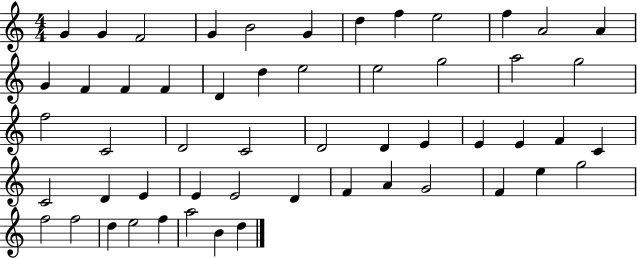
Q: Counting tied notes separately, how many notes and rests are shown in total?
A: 54